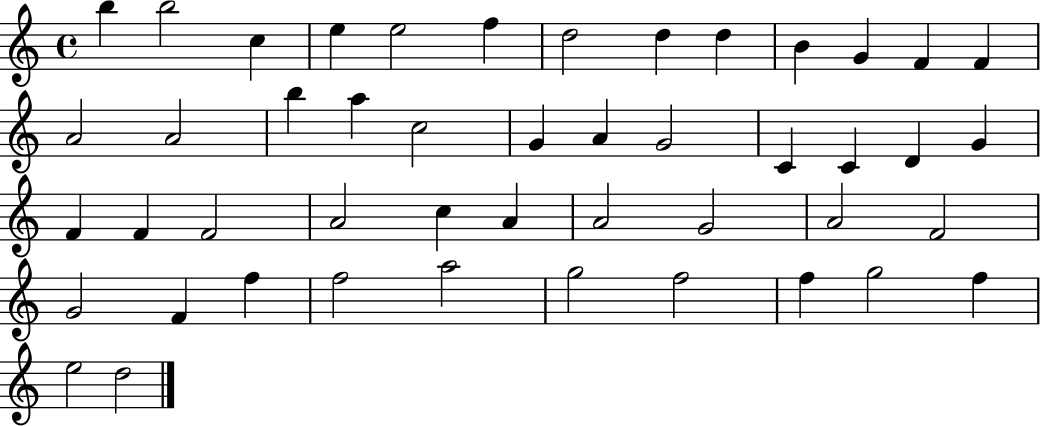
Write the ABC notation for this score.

X:1
T:
M:C
L:1/8
K:C
b2 b4 c2 | e2 e4 f2 | d4 d2 d2 | B2 G2 F2 F2 |
A4 A4 | b2 a2 c4 | G2 A2 G4 | C2 C2 D2 G2 |
F2 F2 F4 | A4 c2 A2 | A4 G4 | A4 F4 |
G4 F2 f2 | f4 a4 | g4 f4 | f2 g4 f2 |
e4 d4 |]